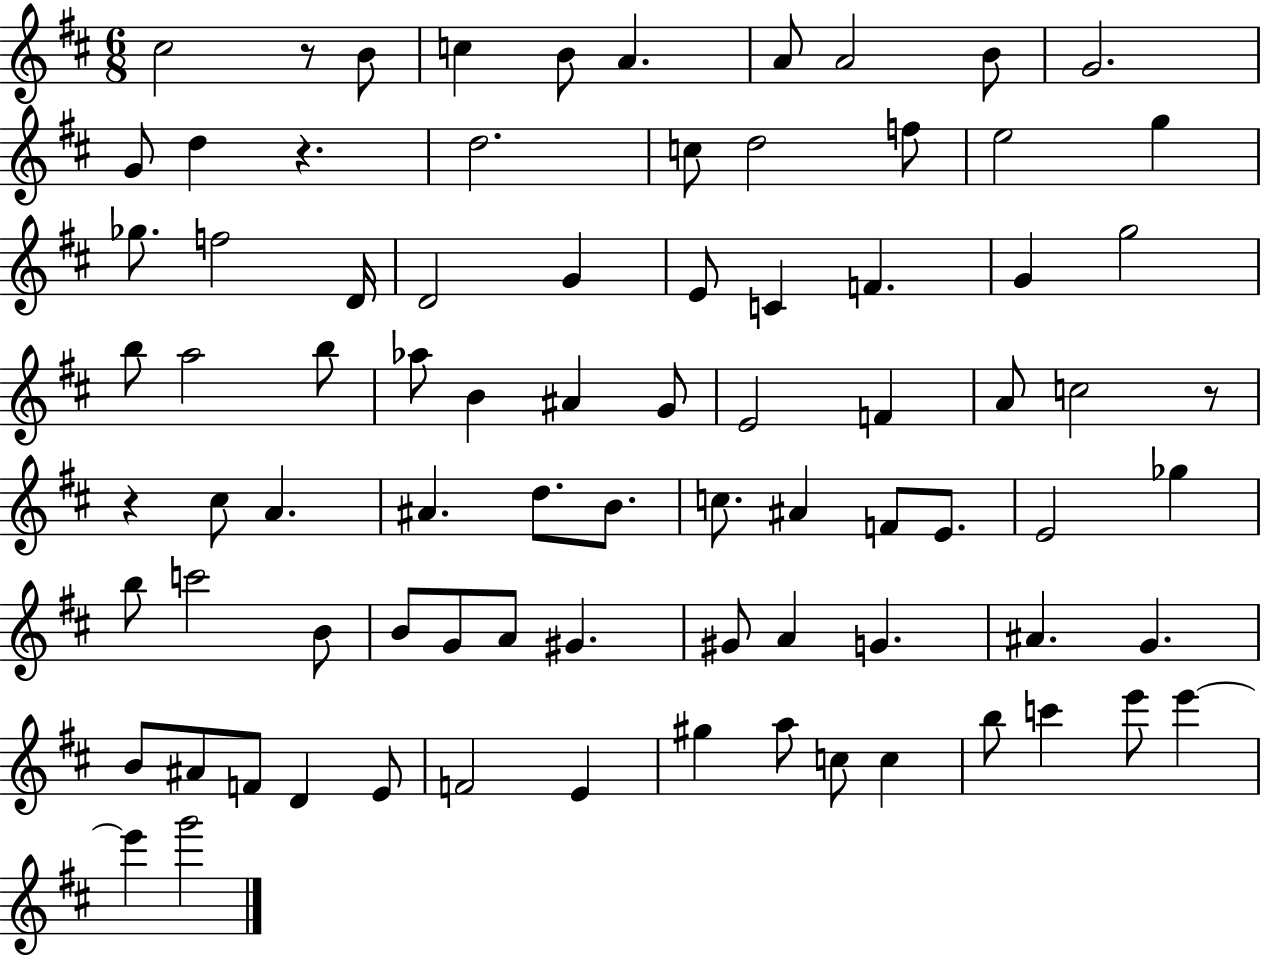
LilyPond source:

{
  \clef treble
  \numericTimeSignature
  \time 6/8
  \key d \major
  cis''2 r8 b'8 | c''4 b'8 a'4. | a'8 a'2 b'8 | g'2. | \break g'8 d''4 r4. | d''2. | c''8 d''2 f''8 | e''2 g''4 | \break ges''8. f''2 d'16 | d'2 g'4 | e'8 c'4 f'4. | g'4 g''2 | \break b''8 a''2 b''8 | aes''8 b'4 ais'4 g'8 | e'2 f'4 | a'8 c''2 r8 | \break r4 cis''8 a'4. | ais'4. d''8. b'8. | c''8. ais'4 f'8 e'8. | e'2 ges''4 | \break b''8 c'''2 b'8 | b'8 g'8 a'8 gis'4. | gis'8 a'4 g'4. | ais'4. g'4. | \break b'8 ais'8 f'8 d'4 e'8 | f'2 e'4 | gis''4 a''8 c''8 c''4 | b''8 c'''4 e'''8 e'''4~ | \break e'''4 g'''2 | \bar "|."
}